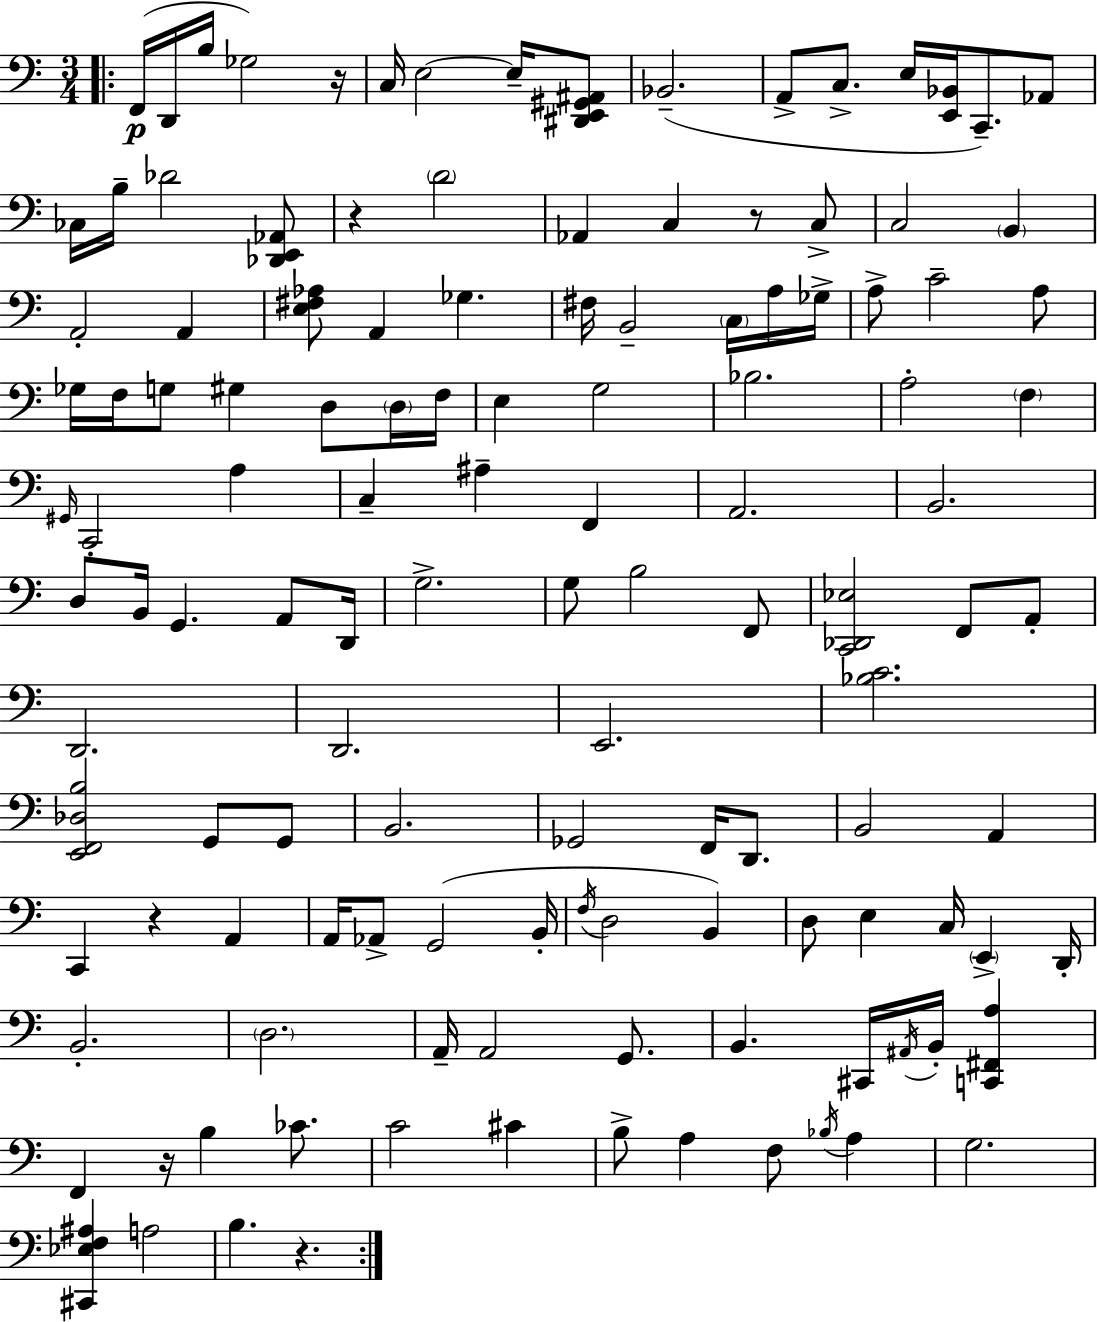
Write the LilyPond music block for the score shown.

{
  \clef bass
  \numericTimeSignature
  \time 3/4
  \key a \minor
  \repeat volta 2 { \bar ".|:" f,16(\p d,16 b16 ges2) r16 | c16 e2~ e16-- <dis, e, gis, ais,>8 | bes,2.--( | a,8-> c8.-> e16 <e, bes,>16 c,8.--) aes,8 | \break ces16 b16-- des'2 <des, e, aes,>8 | r4 \parenthesize d'2 | aes,4 c4 r8 c8-> | c2 \parenthesize b,4 | \break a,2-. a,4 | <e fis aes>8 a,4 ges4. | fis16 b,2-- \parenthesize c16 a16 ges16-> | a8-> c'2-- a8 | \break ges16 f16 g8 gis4 d8 \parenthesize d16 f16 | e4 g2 | bes2. | a2-. \parenthesize f4 | \break \grace { gis,16 } c,2-. a4 | c4-- ais4-- f,4 | a,2. | b,2. | \break d8 b,16 g,4. a,8 d,16 | g2.-> | g8 b2 f,8 | <c, des, ees>2 f,8 a,8-. | \break d,2. | d,2. | e,2. | <bes c'>2. | \break <e, f, des b>2 g,8 g,8 | b,2. | ges,2 f,16 d,8. | b,2 a,4 | \break c,4 r4 a,4 | a,16 aes,8-> g,2( b,16-. | \acciaccatura { f16 } d2 b,4) | d8 e4 c16 \parenthesize e,4-> d,16-. | \break b,2.-. | \parenthesize d2. | a,16-- a,2 g,8. | b,4. cis,16 \acciaccatura { ais,16 } b,16-. <c, fis, a>4 | \break f,4 r16 b4 ces'8. | c'2 cis'4 | b8-> a4 f8 \acciaccatura { bes16 } a4 | g2. | \break <cis, ees f ais>4 a2 | b4. r4. | }
}